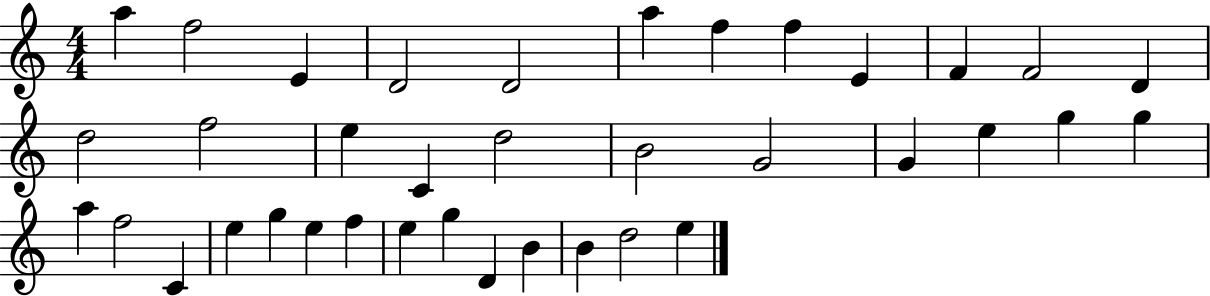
X:1
T:
M:4/4
L:1/8
K:C
a2 f4 E2 | D4 D4 | a2 f2 f2 E2 | F2 F4 D2 |
d4 f4 | e2 C2 d4 | B4 G4 | G2 e2 g2 g2 |
a2 f4 C2 | e2 g2 e2 f2 | e2 g2 D2 B2 | B2 d4 e2 |]